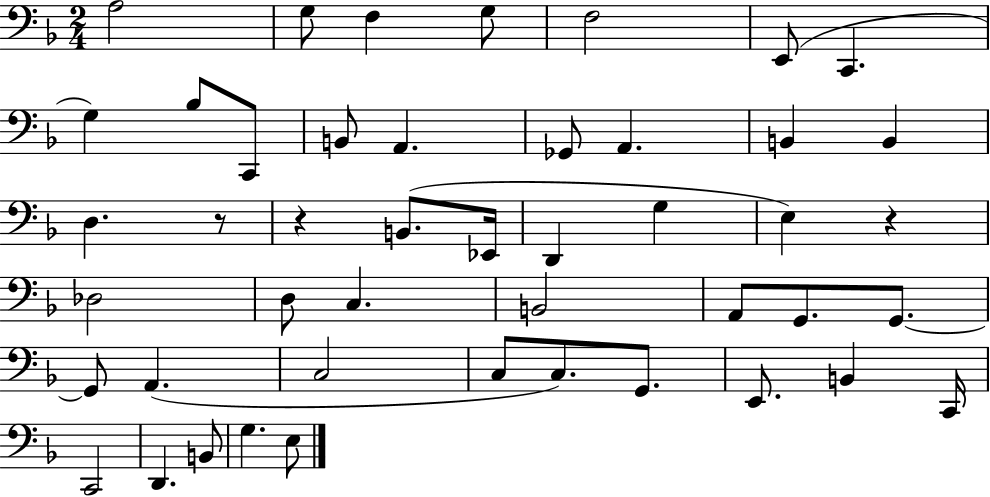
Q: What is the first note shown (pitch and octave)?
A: A3